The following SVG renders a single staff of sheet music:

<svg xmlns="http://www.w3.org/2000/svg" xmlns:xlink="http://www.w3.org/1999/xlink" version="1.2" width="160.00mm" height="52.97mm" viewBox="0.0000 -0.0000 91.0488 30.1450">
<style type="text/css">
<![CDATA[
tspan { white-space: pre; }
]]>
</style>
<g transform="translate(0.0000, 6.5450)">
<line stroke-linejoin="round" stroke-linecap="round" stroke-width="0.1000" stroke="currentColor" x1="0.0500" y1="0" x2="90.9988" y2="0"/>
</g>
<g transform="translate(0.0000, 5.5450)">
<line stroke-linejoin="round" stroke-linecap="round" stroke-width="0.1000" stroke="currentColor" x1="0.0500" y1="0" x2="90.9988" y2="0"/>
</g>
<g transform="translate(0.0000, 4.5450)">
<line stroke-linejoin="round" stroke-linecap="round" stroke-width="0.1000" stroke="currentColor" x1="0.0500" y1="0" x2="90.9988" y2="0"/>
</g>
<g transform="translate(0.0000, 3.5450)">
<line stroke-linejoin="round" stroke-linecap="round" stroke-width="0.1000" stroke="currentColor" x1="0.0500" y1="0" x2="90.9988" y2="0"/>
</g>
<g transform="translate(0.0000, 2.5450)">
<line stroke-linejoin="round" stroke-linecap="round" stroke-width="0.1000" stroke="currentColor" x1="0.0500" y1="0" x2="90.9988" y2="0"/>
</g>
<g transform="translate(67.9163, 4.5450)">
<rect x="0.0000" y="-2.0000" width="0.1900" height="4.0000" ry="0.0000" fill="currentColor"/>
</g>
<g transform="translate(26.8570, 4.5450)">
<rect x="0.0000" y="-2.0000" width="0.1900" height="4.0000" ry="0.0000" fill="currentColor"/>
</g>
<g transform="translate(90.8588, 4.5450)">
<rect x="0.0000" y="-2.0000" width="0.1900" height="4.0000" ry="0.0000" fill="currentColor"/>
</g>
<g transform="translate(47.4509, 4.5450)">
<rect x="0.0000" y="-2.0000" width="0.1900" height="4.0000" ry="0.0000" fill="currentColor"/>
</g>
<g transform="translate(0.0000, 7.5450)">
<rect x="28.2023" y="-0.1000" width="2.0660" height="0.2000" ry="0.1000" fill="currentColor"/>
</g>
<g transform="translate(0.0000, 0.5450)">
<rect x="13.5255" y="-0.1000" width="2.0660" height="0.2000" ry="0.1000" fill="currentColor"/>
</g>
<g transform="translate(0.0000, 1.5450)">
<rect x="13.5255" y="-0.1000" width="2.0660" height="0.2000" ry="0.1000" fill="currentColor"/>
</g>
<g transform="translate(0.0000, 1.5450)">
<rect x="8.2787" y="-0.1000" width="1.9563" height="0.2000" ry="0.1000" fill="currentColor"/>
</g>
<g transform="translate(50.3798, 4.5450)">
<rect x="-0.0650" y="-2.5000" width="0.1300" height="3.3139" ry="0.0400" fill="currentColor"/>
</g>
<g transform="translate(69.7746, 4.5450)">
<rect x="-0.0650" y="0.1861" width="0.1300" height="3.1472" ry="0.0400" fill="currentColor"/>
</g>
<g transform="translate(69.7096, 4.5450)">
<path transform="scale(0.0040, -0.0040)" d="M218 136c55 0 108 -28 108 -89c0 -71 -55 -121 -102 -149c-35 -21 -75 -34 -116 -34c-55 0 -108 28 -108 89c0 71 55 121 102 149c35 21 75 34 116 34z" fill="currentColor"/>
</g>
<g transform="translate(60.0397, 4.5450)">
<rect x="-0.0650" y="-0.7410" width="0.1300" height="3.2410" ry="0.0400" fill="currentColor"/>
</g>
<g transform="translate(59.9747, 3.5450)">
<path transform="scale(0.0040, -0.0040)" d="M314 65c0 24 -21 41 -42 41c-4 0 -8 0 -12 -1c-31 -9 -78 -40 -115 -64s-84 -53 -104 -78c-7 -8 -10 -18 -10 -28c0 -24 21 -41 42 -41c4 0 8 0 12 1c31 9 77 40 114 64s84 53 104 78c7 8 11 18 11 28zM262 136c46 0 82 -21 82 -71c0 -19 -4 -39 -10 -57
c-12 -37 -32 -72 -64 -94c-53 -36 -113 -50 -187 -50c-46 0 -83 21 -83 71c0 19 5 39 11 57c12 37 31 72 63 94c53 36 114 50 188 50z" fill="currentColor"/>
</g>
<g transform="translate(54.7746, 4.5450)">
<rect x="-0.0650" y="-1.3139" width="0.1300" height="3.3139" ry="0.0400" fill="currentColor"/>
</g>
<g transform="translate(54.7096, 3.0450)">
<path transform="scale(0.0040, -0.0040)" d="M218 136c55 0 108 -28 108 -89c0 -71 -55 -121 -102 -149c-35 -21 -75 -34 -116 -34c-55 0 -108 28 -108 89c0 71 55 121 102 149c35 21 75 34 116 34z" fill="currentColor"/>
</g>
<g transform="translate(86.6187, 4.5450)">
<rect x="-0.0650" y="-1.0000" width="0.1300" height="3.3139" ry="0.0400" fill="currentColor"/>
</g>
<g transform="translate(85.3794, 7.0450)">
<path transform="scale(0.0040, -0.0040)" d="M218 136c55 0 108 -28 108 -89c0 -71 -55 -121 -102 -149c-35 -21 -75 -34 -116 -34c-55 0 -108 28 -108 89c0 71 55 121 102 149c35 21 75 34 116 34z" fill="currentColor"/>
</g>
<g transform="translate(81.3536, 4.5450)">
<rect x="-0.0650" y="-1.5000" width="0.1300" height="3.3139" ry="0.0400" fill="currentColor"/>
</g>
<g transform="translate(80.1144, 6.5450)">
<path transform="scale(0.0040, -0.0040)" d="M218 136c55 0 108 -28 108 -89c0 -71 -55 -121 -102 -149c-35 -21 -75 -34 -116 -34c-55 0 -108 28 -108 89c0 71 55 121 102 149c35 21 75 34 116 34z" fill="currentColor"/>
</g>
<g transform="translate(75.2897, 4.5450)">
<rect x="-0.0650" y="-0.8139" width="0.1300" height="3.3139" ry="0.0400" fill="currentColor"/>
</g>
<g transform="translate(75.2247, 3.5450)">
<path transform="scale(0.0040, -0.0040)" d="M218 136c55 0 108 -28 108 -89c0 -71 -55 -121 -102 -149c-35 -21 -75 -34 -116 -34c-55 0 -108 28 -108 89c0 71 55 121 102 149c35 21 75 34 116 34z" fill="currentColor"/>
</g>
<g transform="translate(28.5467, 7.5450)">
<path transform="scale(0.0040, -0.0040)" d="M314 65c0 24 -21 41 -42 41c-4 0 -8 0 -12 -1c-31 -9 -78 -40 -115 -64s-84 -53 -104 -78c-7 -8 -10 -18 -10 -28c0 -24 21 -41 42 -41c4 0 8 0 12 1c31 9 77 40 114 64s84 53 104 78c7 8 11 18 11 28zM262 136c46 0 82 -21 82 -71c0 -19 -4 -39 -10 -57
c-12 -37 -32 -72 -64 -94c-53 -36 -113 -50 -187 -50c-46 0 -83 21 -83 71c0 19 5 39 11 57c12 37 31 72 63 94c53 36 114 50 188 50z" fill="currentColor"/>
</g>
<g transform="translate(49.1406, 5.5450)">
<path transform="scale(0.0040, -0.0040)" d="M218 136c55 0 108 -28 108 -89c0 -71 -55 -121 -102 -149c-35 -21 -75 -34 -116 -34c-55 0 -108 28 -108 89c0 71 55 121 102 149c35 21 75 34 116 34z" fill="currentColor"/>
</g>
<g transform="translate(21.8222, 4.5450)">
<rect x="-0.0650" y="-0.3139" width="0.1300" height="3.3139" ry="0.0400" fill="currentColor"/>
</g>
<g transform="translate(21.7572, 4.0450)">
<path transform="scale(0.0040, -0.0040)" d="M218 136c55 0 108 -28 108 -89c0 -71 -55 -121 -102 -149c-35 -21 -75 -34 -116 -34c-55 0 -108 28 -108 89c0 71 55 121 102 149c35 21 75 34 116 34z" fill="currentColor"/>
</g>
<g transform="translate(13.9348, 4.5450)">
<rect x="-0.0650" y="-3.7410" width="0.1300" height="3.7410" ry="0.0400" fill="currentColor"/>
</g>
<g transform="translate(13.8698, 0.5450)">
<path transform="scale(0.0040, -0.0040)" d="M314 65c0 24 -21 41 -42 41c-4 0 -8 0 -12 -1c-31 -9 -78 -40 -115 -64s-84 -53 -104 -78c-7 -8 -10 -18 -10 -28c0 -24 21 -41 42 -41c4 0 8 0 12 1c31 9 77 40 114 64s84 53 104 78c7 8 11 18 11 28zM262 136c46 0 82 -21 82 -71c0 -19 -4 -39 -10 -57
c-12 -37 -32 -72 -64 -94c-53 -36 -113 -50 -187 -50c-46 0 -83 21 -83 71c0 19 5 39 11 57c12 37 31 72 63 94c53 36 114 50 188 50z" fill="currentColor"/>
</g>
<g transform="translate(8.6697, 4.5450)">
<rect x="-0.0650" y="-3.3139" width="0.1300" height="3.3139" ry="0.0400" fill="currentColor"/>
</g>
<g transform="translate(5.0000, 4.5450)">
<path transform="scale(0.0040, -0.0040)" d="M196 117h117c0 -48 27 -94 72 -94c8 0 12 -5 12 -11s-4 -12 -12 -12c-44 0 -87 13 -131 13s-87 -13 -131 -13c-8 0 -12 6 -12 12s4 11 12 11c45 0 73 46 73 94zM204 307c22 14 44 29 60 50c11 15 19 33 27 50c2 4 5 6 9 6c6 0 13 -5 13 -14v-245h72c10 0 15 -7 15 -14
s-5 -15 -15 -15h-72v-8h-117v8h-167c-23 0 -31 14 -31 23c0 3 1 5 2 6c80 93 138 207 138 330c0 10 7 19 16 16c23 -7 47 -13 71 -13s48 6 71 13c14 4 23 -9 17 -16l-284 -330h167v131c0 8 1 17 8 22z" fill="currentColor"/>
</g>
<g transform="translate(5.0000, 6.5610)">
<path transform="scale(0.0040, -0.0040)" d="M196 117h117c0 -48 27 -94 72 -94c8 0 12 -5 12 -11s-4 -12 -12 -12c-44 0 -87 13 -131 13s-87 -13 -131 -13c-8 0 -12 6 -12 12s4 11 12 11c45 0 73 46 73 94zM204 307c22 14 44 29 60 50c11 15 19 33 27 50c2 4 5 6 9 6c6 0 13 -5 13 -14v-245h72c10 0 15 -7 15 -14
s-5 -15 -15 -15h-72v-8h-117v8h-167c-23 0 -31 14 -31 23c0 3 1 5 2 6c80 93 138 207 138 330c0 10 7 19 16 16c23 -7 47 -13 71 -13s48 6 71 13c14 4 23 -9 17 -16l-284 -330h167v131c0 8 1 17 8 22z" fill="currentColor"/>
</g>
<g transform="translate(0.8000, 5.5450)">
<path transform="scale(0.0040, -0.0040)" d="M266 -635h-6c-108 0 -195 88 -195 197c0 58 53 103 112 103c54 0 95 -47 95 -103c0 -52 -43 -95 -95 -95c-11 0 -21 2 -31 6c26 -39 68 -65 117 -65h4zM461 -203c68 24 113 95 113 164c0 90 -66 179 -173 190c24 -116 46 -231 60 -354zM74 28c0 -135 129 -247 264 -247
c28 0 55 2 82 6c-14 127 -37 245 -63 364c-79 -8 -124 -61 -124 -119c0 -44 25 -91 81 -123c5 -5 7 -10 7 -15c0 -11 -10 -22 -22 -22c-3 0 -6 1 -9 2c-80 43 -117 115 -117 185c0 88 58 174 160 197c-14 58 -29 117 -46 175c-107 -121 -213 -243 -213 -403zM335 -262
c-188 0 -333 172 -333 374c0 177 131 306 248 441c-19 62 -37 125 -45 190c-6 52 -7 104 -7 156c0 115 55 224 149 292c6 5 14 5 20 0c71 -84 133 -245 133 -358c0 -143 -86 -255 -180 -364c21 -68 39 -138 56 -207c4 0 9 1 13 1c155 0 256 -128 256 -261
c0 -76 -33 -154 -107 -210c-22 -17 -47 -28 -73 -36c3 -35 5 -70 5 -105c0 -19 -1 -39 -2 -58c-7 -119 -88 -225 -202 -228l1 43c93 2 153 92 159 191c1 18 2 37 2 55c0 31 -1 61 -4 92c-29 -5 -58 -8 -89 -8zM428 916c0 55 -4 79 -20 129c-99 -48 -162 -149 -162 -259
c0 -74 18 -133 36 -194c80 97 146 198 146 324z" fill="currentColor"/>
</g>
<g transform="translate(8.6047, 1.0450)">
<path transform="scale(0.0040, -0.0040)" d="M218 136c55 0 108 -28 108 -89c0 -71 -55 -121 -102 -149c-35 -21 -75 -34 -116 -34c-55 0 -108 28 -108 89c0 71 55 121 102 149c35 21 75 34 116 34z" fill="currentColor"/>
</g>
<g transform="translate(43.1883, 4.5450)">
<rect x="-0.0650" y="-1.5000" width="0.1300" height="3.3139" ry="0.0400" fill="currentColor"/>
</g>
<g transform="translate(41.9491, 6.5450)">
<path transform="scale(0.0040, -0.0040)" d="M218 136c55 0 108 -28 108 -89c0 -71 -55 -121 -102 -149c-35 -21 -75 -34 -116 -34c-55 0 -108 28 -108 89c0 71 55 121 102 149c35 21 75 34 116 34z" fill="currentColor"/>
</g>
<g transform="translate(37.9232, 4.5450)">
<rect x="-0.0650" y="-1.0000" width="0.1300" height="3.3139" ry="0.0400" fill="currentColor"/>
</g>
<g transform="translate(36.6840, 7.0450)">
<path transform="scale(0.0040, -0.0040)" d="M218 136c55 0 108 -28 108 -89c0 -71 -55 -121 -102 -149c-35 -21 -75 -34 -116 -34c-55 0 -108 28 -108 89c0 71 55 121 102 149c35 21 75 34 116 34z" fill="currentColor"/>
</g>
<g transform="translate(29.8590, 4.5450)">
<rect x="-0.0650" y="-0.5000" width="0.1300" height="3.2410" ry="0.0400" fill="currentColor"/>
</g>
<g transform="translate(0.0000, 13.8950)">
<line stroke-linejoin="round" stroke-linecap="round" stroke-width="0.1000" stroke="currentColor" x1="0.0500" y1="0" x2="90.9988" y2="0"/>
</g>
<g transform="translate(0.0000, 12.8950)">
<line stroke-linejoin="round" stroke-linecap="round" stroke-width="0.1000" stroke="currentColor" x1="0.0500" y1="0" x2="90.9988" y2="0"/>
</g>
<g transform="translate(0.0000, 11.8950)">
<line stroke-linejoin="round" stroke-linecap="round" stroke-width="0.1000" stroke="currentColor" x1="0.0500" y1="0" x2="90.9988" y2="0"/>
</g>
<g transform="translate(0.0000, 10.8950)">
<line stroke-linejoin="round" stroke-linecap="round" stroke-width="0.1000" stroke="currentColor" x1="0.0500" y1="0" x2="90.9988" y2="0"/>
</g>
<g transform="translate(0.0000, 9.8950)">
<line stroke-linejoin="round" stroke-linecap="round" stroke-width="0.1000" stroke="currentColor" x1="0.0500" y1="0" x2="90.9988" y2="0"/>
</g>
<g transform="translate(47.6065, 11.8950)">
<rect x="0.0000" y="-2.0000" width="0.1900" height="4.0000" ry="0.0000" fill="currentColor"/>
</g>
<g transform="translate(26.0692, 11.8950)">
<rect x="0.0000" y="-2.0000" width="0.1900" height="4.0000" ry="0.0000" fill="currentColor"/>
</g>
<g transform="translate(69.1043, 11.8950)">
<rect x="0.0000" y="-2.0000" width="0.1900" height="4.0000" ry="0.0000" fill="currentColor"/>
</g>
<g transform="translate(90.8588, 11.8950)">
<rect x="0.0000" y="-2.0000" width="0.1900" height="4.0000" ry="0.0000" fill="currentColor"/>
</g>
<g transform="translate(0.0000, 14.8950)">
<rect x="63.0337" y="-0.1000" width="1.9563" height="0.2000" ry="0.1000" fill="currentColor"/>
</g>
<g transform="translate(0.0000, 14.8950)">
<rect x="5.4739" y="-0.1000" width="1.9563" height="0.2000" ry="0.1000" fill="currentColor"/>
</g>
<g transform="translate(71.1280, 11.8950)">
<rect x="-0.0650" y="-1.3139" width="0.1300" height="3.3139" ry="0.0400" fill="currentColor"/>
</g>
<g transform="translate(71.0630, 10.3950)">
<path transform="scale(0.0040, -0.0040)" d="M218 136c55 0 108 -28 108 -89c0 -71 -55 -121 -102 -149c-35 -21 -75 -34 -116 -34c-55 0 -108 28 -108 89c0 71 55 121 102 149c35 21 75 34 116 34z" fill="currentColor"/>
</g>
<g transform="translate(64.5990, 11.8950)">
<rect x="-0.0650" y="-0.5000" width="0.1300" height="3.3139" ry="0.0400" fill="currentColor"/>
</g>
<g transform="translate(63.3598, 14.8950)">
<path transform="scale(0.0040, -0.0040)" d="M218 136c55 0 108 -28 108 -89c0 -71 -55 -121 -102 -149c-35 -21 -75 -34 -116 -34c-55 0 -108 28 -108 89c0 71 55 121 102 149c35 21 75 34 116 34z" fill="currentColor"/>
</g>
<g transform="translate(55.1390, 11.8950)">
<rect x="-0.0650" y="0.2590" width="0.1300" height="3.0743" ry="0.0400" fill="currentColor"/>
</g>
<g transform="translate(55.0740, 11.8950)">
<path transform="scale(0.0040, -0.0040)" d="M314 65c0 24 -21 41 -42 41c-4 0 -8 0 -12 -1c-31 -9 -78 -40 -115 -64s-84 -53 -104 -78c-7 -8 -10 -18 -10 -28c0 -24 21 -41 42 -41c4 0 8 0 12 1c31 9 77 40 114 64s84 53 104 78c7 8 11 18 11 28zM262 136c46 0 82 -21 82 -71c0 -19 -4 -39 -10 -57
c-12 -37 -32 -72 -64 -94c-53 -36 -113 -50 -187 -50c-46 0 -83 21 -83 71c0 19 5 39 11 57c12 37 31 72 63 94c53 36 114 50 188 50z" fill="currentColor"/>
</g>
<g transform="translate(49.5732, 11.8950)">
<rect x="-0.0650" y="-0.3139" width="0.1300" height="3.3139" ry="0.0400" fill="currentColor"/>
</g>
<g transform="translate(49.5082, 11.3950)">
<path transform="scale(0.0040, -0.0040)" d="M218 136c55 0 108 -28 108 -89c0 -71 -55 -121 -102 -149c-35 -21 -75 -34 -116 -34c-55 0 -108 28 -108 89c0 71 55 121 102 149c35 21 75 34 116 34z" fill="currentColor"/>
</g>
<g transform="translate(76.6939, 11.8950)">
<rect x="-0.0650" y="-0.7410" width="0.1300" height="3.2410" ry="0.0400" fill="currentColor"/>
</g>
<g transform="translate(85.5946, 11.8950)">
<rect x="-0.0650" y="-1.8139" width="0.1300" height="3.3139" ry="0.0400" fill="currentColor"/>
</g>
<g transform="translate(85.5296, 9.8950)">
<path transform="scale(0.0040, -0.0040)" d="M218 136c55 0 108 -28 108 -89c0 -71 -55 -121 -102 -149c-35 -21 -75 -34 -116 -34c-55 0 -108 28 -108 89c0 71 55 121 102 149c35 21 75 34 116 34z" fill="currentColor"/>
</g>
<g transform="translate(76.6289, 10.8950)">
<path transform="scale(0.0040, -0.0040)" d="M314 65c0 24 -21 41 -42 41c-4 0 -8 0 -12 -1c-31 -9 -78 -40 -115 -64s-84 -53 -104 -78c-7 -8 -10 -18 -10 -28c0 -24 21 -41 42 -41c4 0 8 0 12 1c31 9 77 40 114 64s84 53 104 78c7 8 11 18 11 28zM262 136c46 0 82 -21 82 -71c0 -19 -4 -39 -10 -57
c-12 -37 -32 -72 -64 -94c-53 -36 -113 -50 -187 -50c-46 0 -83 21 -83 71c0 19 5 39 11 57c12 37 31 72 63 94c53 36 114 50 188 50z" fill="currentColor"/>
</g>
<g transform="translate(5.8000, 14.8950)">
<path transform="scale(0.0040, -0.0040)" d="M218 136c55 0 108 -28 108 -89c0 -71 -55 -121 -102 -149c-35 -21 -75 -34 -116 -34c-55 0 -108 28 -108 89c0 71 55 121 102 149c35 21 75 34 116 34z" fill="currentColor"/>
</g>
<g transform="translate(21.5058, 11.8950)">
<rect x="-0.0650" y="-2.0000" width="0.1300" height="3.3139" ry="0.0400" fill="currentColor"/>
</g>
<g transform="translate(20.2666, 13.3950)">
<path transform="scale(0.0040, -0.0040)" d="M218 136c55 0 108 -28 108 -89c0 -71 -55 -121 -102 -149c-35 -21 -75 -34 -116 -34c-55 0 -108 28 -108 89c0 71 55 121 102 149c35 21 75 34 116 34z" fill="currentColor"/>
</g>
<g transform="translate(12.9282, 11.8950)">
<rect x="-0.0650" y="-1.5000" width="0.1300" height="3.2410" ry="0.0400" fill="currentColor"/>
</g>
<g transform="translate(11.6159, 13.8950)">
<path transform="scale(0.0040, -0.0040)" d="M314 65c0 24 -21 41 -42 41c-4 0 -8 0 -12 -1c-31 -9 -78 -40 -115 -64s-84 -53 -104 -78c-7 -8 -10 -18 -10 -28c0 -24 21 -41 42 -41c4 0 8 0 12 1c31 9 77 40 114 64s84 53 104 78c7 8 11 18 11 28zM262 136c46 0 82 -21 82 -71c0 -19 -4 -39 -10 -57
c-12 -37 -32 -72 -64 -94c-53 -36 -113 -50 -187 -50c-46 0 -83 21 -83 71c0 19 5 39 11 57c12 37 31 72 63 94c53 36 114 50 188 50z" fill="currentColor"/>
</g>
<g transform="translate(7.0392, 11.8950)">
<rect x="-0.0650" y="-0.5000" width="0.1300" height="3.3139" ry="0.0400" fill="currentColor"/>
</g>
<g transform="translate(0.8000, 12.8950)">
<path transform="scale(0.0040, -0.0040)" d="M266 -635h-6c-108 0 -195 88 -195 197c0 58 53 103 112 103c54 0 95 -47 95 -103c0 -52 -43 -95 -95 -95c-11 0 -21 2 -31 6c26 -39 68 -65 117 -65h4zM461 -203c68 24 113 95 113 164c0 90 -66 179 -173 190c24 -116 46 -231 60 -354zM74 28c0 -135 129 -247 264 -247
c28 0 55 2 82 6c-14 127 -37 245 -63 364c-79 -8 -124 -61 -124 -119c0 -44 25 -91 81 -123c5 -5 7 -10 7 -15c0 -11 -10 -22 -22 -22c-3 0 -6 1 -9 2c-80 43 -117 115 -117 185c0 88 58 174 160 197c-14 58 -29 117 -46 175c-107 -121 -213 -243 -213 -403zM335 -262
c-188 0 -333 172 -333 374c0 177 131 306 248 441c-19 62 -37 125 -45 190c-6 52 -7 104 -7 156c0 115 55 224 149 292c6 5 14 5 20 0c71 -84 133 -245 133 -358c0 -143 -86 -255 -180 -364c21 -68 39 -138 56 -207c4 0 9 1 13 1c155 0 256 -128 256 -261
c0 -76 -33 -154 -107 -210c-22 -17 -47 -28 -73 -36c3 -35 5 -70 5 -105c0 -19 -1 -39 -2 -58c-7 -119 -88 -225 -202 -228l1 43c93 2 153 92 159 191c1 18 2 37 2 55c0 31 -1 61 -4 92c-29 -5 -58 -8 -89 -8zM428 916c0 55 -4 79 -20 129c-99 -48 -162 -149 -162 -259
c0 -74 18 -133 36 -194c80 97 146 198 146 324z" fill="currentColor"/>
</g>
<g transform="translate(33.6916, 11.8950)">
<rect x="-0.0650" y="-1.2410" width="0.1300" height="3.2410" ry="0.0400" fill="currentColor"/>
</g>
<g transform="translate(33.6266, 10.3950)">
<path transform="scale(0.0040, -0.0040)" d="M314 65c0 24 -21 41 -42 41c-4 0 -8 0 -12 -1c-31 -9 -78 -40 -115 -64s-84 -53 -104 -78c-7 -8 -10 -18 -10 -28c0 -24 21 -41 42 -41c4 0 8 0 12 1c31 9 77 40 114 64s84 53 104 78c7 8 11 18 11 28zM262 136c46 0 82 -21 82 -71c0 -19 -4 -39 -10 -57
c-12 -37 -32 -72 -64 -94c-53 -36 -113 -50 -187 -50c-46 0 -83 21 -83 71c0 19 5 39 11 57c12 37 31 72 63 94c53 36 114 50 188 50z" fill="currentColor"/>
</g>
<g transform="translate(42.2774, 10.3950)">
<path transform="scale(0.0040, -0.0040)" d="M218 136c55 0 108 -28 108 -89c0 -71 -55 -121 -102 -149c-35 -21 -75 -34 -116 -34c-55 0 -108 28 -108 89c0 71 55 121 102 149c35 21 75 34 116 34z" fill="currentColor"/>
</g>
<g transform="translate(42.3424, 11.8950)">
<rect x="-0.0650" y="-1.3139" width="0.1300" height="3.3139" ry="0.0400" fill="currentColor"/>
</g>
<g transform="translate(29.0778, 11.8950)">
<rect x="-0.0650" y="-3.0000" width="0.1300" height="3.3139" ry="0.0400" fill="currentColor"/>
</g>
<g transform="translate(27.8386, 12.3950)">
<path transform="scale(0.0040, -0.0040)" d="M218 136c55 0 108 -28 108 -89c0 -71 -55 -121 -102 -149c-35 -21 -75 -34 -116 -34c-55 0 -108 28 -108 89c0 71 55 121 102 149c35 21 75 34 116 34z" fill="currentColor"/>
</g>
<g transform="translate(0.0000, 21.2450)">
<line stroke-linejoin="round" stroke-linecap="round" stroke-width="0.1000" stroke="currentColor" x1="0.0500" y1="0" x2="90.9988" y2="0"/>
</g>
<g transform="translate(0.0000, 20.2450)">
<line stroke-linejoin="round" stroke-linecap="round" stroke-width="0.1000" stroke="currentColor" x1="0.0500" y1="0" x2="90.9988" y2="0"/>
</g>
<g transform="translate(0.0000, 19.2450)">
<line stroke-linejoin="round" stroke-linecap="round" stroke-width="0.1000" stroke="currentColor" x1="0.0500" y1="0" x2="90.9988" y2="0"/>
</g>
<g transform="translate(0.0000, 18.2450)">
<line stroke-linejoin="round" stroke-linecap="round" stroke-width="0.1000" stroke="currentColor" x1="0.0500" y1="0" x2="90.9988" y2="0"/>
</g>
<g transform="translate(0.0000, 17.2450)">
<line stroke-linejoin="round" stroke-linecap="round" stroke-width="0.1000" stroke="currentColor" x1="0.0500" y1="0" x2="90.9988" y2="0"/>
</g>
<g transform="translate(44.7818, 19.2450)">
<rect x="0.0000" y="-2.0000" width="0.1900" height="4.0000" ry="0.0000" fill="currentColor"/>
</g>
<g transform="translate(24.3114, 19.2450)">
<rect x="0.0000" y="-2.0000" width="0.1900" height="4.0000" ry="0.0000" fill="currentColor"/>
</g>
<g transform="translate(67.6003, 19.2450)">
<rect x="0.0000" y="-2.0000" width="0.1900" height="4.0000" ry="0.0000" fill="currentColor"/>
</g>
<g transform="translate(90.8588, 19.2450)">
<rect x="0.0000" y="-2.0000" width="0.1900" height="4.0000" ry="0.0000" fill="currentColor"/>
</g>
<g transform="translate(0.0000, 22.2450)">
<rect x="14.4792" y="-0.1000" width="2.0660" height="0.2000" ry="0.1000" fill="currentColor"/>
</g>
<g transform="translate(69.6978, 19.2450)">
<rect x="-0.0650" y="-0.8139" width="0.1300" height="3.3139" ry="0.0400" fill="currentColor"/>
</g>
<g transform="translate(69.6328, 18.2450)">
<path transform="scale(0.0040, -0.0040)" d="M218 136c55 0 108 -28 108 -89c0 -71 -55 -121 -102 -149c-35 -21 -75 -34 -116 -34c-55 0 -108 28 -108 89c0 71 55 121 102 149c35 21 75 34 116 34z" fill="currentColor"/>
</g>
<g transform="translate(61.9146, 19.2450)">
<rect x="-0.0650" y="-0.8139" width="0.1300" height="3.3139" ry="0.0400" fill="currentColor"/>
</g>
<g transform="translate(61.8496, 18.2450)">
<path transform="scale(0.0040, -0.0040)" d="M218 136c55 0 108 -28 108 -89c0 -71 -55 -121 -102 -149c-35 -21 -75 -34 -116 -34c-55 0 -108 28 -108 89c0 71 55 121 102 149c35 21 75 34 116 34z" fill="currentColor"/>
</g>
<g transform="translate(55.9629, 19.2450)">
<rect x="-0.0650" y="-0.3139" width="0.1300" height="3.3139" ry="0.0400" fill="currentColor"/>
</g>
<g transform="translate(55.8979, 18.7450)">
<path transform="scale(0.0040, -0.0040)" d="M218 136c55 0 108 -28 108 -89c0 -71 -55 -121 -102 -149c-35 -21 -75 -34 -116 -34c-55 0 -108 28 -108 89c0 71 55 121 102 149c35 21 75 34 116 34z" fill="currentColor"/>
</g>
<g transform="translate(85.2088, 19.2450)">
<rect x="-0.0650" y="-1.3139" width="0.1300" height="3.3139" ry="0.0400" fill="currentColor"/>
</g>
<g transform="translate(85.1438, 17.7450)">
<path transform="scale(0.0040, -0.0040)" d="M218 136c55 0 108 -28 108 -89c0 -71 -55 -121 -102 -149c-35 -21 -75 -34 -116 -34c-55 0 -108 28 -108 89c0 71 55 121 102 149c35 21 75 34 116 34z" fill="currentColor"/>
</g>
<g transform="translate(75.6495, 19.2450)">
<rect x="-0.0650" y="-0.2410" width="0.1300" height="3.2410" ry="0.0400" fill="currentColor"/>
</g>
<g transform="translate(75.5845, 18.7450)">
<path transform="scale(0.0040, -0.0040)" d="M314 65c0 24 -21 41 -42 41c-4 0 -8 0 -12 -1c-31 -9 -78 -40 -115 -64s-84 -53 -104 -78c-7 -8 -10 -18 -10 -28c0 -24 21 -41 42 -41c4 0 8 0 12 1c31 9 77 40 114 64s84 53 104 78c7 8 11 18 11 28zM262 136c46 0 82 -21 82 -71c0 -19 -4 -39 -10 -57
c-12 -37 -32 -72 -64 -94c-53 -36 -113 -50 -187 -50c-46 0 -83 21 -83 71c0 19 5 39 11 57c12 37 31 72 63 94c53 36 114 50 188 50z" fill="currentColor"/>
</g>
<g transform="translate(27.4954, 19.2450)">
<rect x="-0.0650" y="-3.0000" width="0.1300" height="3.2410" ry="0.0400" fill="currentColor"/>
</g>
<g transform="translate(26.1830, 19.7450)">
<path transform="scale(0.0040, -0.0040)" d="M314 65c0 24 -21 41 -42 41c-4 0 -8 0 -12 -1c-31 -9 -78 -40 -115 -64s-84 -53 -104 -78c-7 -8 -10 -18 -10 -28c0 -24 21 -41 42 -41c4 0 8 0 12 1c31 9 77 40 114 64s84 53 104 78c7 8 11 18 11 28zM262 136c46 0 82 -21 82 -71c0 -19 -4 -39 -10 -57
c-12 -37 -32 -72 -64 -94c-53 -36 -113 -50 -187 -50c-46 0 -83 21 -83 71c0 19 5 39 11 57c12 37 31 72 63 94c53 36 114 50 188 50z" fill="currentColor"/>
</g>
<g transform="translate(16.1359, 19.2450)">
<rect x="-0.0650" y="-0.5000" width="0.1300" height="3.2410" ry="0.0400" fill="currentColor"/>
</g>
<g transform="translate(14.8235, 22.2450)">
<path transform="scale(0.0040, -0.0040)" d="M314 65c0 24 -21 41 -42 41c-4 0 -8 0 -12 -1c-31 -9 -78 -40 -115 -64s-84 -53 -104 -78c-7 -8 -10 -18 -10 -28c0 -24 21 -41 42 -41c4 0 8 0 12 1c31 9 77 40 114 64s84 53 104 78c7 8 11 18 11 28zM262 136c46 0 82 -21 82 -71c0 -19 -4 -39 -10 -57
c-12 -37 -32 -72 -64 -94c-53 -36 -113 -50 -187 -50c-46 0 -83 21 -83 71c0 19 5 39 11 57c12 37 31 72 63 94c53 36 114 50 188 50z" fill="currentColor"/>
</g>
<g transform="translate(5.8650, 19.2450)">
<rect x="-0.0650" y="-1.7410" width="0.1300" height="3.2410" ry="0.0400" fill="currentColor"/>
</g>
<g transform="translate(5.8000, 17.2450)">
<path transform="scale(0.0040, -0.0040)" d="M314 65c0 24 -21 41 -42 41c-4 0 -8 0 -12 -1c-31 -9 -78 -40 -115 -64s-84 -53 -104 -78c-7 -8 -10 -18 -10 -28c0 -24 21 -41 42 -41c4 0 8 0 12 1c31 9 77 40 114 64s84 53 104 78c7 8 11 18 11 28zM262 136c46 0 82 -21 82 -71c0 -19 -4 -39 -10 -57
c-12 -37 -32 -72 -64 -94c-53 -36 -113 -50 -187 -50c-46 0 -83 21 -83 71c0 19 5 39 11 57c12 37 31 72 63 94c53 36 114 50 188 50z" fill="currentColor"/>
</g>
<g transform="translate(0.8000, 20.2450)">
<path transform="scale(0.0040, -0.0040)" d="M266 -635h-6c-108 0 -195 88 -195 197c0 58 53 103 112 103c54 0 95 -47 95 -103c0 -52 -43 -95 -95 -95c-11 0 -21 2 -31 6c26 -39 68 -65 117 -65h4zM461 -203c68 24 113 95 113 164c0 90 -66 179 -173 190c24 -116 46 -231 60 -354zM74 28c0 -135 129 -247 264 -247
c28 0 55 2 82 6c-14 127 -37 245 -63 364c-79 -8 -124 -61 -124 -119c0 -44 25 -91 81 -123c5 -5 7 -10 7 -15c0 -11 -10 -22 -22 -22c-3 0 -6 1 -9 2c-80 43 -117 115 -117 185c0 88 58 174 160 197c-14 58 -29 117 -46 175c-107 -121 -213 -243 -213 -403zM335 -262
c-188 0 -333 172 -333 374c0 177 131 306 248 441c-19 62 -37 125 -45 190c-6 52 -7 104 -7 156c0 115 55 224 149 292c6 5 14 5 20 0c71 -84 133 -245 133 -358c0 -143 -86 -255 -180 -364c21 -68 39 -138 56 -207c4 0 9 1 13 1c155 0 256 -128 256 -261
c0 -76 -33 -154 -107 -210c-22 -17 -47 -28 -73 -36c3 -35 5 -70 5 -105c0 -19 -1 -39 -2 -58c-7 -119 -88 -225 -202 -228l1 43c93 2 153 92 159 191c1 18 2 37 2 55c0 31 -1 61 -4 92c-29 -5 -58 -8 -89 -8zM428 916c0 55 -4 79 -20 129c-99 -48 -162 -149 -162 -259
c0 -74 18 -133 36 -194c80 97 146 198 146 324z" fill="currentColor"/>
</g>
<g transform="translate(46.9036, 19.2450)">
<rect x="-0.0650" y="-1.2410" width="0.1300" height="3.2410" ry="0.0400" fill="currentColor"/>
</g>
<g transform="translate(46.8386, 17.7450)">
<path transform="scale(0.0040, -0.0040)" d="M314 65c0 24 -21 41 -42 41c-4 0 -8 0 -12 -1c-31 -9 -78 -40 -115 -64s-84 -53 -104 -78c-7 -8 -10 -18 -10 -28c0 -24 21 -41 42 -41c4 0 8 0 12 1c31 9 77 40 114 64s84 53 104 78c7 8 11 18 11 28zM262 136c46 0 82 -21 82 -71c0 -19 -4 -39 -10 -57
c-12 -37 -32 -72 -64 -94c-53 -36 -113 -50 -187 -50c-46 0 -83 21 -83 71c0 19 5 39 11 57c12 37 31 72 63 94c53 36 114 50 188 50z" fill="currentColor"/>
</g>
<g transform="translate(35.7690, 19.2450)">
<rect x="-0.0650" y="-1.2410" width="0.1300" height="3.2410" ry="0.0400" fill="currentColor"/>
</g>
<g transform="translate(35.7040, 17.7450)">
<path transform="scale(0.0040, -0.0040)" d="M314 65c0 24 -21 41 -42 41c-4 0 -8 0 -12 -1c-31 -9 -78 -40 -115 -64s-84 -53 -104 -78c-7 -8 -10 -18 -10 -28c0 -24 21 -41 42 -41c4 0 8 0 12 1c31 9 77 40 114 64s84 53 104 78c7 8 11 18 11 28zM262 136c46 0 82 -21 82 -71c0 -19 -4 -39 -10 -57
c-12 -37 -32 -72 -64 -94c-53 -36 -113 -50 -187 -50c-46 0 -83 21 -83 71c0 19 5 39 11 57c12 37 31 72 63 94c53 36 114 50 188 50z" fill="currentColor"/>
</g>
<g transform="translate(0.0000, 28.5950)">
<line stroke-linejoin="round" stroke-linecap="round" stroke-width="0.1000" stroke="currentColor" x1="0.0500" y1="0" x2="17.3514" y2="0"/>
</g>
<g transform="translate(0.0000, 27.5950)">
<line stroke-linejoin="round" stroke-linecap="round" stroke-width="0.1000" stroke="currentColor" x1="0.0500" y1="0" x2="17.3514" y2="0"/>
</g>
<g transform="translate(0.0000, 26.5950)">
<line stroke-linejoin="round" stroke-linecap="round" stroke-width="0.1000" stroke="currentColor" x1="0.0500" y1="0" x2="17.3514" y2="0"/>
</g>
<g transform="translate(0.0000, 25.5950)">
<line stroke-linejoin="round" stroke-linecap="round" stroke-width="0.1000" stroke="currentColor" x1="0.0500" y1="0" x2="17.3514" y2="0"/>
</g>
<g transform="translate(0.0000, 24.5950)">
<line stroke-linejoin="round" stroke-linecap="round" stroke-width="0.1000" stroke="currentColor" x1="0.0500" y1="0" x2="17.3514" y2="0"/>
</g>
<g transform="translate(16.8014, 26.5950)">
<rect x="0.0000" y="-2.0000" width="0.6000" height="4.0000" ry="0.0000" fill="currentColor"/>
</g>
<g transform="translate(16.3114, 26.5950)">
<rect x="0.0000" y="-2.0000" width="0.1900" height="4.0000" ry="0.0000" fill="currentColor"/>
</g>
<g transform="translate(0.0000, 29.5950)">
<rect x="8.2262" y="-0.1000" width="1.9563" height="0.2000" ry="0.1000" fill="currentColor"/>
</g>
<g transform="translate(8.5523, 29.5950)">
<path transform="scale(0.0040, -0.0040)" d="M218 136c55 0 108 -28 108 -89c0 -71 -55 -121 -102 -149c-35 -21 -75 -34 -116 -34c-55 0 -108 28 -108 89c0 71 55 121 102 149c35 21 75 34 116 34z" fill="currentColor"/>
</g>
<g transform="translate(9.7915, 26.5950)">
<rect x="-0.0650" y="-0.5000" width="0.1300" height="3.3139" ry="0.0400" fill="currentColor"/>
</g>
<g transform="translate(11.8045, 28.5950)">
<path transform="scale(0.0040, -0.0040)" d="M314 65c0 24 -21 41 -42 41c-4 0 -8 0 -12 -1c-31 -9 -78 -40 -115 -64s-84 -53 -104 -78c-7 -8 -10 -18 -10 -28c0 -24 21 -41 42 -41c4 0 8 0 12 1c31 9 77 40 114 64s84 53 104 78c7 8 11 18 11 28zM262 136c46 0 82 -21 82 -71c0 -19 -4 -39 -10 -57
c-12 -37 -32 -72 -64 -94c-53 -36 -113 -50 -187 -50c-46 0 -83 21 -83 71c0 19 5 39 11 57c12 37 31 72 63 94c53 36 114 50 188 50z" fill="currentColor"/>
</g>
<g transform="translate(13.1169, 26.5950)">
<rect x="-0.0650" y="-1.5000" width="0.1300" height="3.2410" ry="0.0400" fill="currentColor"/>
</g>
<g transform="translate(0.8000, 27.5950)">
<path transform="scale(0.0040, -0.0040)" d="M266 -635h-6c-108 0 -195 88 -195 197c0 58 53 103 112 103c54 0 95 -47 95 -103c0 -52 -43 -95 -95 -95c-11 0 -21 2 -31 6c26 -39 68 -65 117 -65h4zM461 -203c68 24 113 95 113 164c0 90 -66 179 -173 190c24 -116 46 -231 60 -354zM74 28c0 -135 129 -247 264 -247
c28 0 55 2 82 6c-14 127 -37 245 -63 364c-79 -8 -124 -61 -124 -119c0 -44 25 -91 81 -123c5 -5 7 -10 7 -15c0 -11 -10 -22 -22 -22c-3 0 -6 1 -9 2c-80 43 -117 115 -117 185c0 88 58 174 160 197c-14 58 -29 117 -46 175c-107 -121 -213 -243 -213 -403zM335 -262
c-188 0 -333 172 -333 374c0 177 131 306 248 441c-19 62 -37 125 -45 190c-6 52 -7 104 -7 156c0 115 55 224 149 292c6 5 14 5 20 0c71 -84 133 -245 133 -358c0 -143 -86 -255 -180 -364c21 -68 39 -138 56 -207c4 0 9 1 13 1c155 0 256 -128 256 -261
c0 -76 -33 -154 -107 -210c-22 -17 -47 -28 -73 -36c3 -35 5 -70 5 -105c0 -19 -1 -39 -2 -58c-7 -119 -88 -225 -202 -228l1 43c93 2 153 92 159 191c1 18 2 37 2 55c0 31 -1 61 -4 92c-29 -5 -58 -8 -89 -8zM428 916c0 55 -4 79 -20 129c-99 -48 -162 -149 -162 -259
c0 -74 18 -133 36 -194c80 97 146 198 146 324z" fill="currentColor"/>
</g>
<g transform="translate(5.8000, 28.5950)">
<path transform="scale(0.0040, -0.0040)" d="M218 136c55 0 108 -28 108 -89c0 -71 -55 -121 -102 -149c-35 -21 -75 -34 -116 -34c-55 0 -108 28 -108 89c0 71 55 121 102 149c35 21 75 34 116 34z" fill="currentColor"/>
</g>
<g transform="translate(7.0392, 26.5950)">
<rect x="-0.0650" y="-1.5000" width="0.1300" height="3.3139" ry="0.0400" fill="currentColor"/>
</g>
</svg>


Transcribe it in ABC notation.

X:1
T:
M:4/4
L:1/8
K:C
b2 c'4 c2 | C4 D2 E2 | G2 e2 d4 | B2 d2 E2 D2 |
C2 E4 F2 | A2 e4 e2 | c2 B4 C2 | e2 d4 f2 |
f4 C4 | A4 e4 | e4 c2 d2 | d2 c4 e2 |
E2 C2 E4 |]